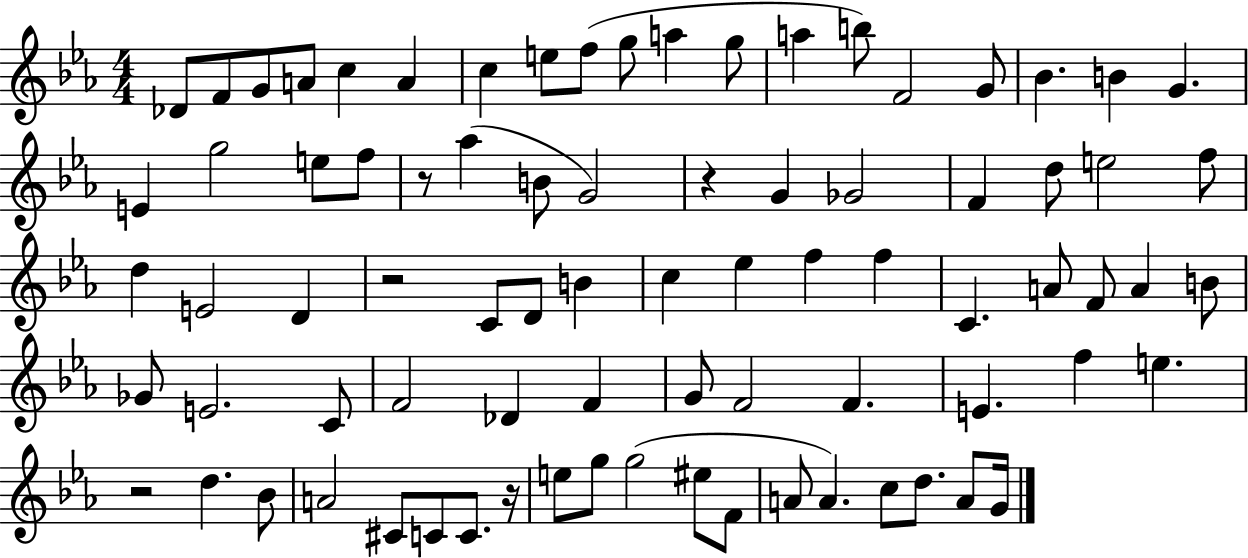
X:1
T:
M:4/4
L:1/8
K:Eb
_D F G =A c2 =A2 | c2 =e (f g =a2 g | =a2 =b) F4 G | B3 =B2 G3 |
=E2 g4 =e f | z (a2 =B G4) | z2 G2 _G4 | F2 d =e4 f |
d2 =E4 D2 | z4 C D =B2 | c2 e2 f2 f2 | C3 =A F =A2 =B |
_G =E6 C | F4 _D2 F2 | G F4 F3 | =E3 f2 =e3 |
z4 d3 B | =A4 ^C =C =C3/2 z/2 | =e g (g4 ^e F | =A =A3) c d3/2 =A G/2 |]